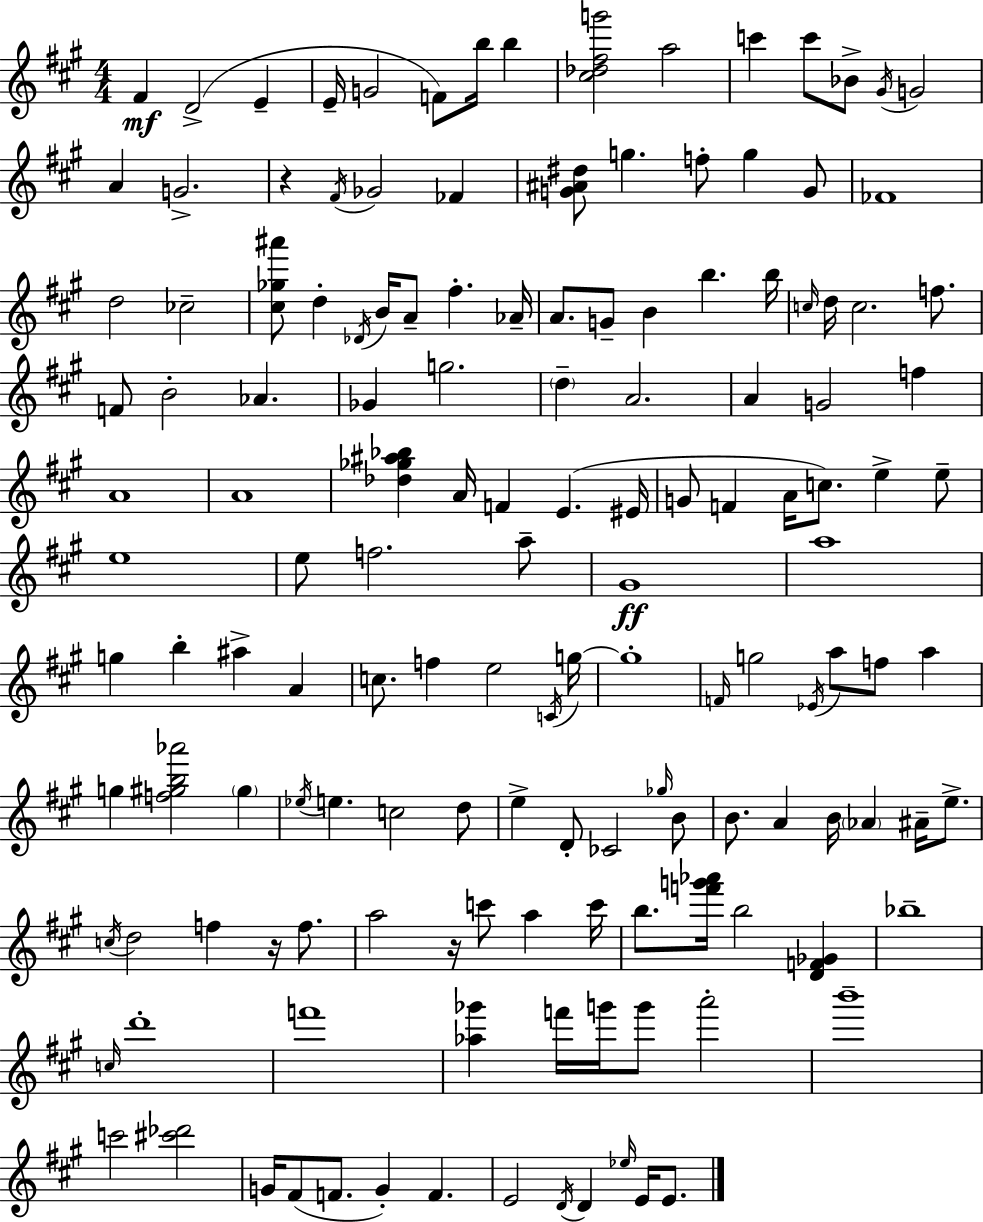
X:1
T:
M:4/4
L:1/8
K:A
!mf!F2 (!accent!D4 !tenuto!E2 | !tenuto!E/2 =G4 =F) b/2 b2 | [c_df=g']4 a4 | =c'2 =c' !accent!_B {/G/2} =G4 |
A2 !accent!=G6 | z2 {/F/2} _G4 _F2 | [=G^A^d] =g3 .=f =g2 =G | _F8 |
d4 !tenuto!_c4 | [c_g^a'] .d2 {/_D/2} B/2 !tenuto!=A .f3 !tenuto!_A/2 | A3/2 !tenuto!=G B2 b3 b/2 | {=c/2} d/2 =c6 =f3/2 |
=F .B4 _A3 | _G2 =g6 | !tenuto!d2 A6 | A2 =G4 =f2 |
A8 | A8 | [_d_g^a_b]2 =A/2 =F2 (E3 ^E/2 | =G =F2 A/2 =c3/2) !accent!e2 !tenuto!e |
e8 | e =f6 !tenuto!a | !ff!G8 | a8 |
=g2 .b2 !accent!^a2 =A2 | =c3/2 =f2 e4 {/=C/2} =g/2- | .=g8 | {=F/2} =g4 {/_E/2} a =f a2 |
=g2 [=f^gb_a']4 ^g2 | {/_e/2} =e3 =c4 d | !accent!e2 .D _C4 {_g/2} B | B3/2 A2 B/2 _A2 !tenuto!^A/2 !accent!e3/2 |
{/=c/2} d4 =f2 z/2 =f3/2 | a4 z/2 =c' a2 =c'/2 | b3/2 [=f'=g'_a']/2 b4 [D=F_G]2 | !tenuto!_b8 |
{=c/2} .d'8 | =f'8 | [_a_g']2 =f'/2 =g'/2 =g' .=a'4 | !tenuto!b'8 |
=c'4 [^c'_d']4 | =G/2 (F =F3/2 .=G2) =F3 | E4 {/D/2} D2 {_e/2} =E/2 =E3/2 |]